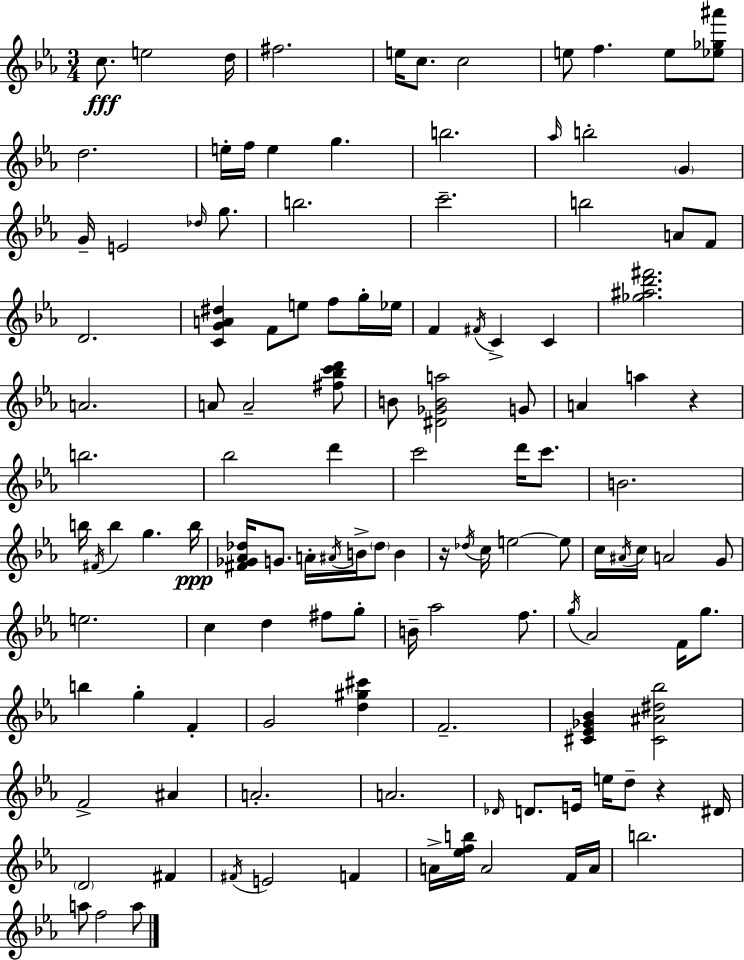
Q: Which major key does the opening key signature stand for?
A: Eb major